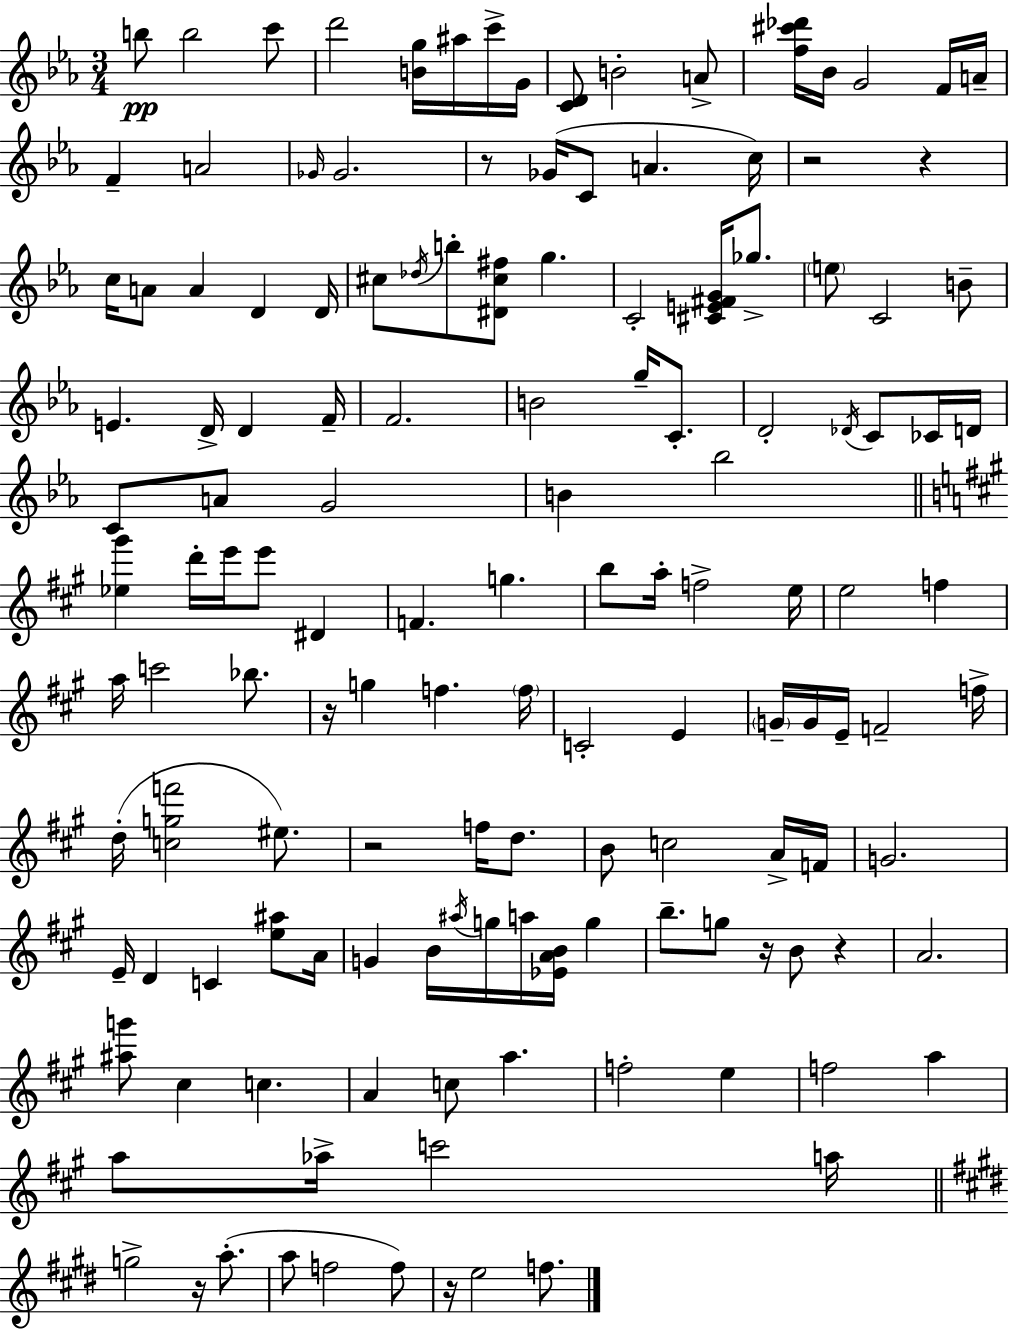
X:1
T:
M:3/4
L:1/8
K:Cm
!pp!=b =b4 c' | d'4 [=Bg]/2 ^a/2 !accent!c'/2 G/2 | [CD] .=B4 !accent!=A | [f^c'_d']/2 B/2 G4 F/2 !tenuto!=A/2 |
!tenuto!F2 =A4 | {_G/2} _G6 | z (_G/2 C =A3 c/2) | z4 z2 |
c/2 =A =A2 D2 D/2 | ^c {/_d/2} .=b [^D^c^f] g3 | .C4 [^C=E^FG]/2 !accent!_g3/2 | =e C4 !tenuto!=B |
=E3 !accent!D/2 D2 !tenuto!F/2 | F6 | =B4 !tenuto!g/2 .C3/2 | .D4 {/_D/2} C _C/2 =D/2 |
C =A G4 | =B2 _b4 ||
K:A
[_eg']2 .d'/2 =e'/2 =e' ^D2 | =F3 =g3 | b .a/2 !accent!=f4 e/2 | e4 =f2 |
a/2 =c'4 _b3/2 | z/2 =g2 =f3 =f/2 | .=C4 E2 | !tenuto!=G/2 =G/2 !tenuto!E/2 !tenuto!=F4 !accent!=f/2 |
(.d/2 [=c=g=f']4 ^e3/2) | z4 =f/2 d3/2 | B =c4 !accent!A/2 =F/2 | =G6 |
!tenuto!E/2 D2 =C2 [e^a] =A/2 | =G2 B/2 {/^a/2} =g/2 =a/2 [_E=AB]/2 =g2 | !tenuto!b3/2 =g z/2 B z2 | A6 |
[^a=g'] c2 =c3 | A2 =c a3 | .=f4 e2 | =f4 a2 |
a !accent!_a/2 =c'4 =a/2 ||
K:E
!accent!=g4 z/2 (.a3/2 | a =f4 =f) | z/2 e4 =f3/2 |]